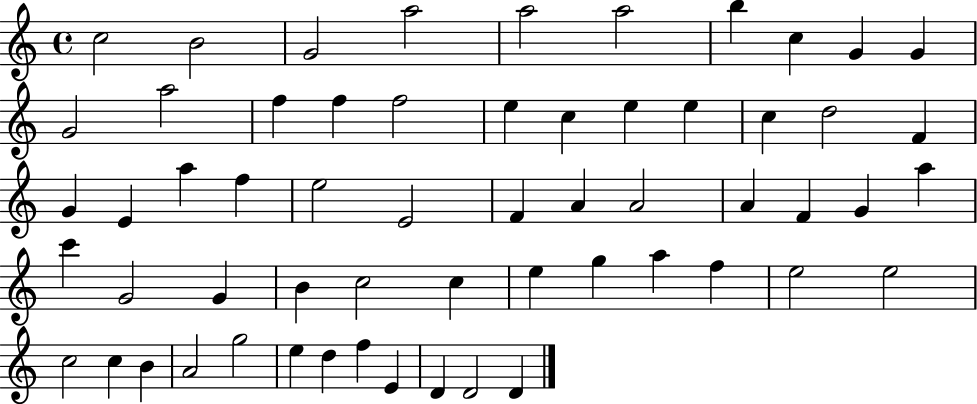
C5/h B4/h G4/h A5/h A5/h A5/h B5/q C5/q G4/q G4/q G4/h A5/h F5/q F5/q F5/h E5/q C5/q E5/q E5/q C5/q D5/h F4/q G4/q E4/q A5/q F5/q E5/h E4/h F4/q A4/q A4/h A4/q F4/q G4/q A5/q C6/q G4/h G4/q B4/q C5/h C5/q E5/q G5/q A5/q F5/q E5/h E5/h C5/h C5/q B4/q A4/h G5/h E5/q D5/q F5/q E4/q D4/q D4/h D4/q